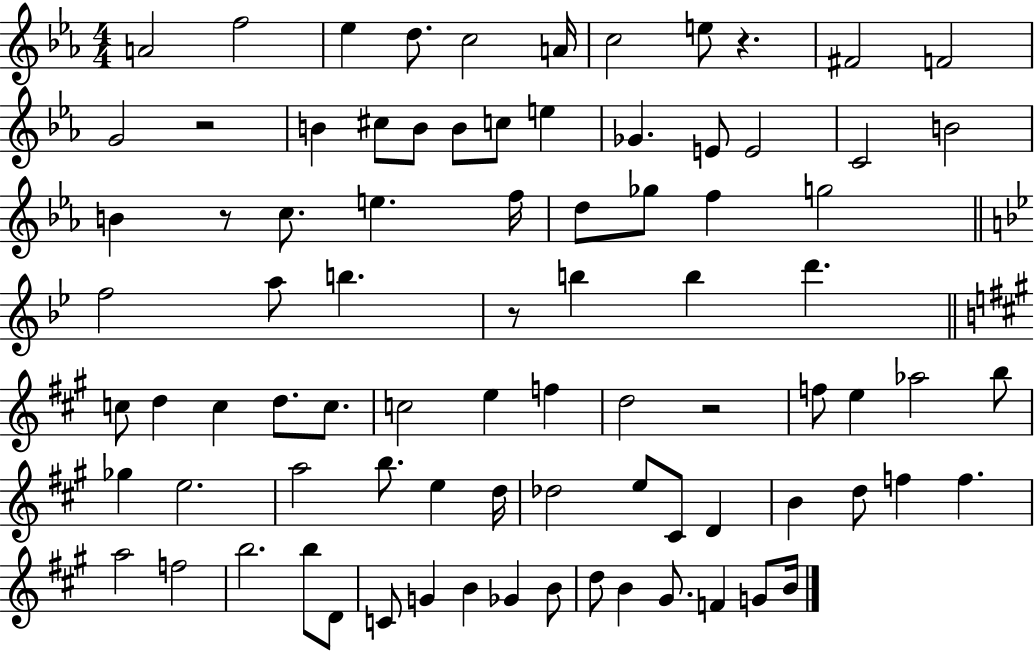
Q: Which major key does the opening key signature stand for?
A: Eb major